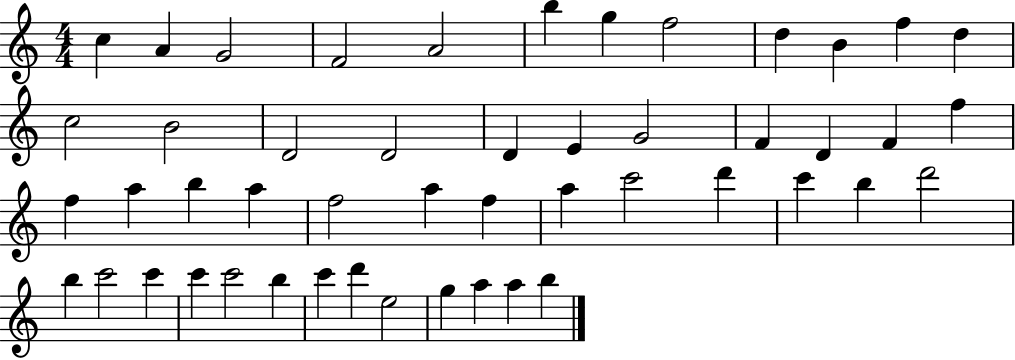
C5/q A4/q G4/h F4/h A4/h B5/q G5/q F5/h D5/q B4/q F5/q D5/q C5/h B4/h D4/h D4/h D4/q E4/q G4/h F4/q D4/q F4/q F5/q F5/q A5/q B5/q A5/q F5/h A5/q F5/q A5/q C6/h D6/q C6/q B5/q D6/h B5/q C6/h C6/q C6/q C6/h B5/q C6/q D6/q E5/h G5/q A5/q A5/q B5/q